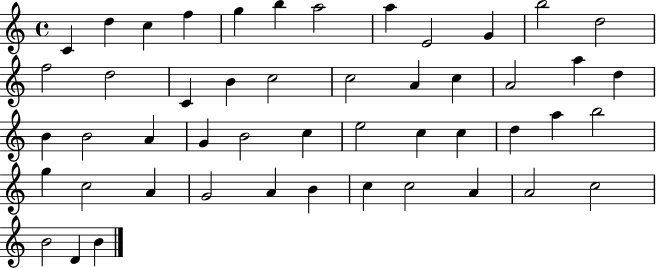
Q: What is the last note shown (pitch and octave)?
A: B4